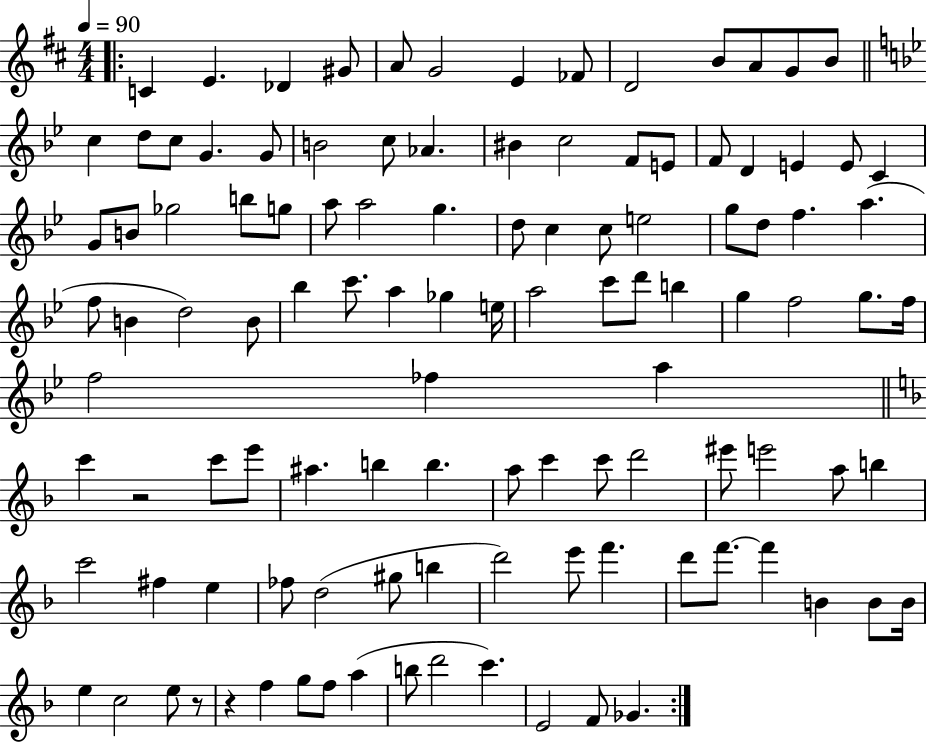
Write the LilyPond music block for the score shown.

{
  \clef treble
  \numericTimeSignature
  \time 4/4
  \key d \major
  \tempo 4 = 90
  \repeat volta 2 { \bar ".|:" c'4 e'4. des'4 gis'8 | a'8 g'2 e'4 fes'8 | d'2 b'8 a'8 g'8 b'8 | \bar "||" \break \key bes \major c''4 d''8 c''8 g'4. g'8 | b'2 c''8 aes'4. | bis'4 c''2 f'8 e'8 | f'8 d'4 e'4 e'8 c'4 | \break g'8 b'8 ges''2 b''8 g''8 | a''8 a''2 g''4. | d''8 c''4 c''8 e''2 | g''8 d''8 f''4. a''4.( | \break f''8 b'4 d''2) b'8 | bes''4 c'''8. a''4 ges''4 e''16 | a''2 c'''8 d'''8 b''4 | g''4 f''2 g''8. f''16 | \break f''2 fes''4 a''4 | \bar "||" \break \key d \minor c'''4 r2 c'''8 e'''8 | ais''4. b''4 b''4. | a''8 c'''4 c'''8 d'''2 | eis'''8 e'''2 a''8 b''4 | \break c'''2 fis''4 e''4 | fes''8 d''2( gis''8 b''4 | d'''2) e'''8 f'''4. | d'''8 f'''8.~ f'''4 b'4 b'8 b'16 | \break e''4 c''2 e''8 r8 | r4 f''4 g''8 f''8 a''4( | b''8 d'''2 c'''4.) | e'2 f'8 ges'4. | \break }
}